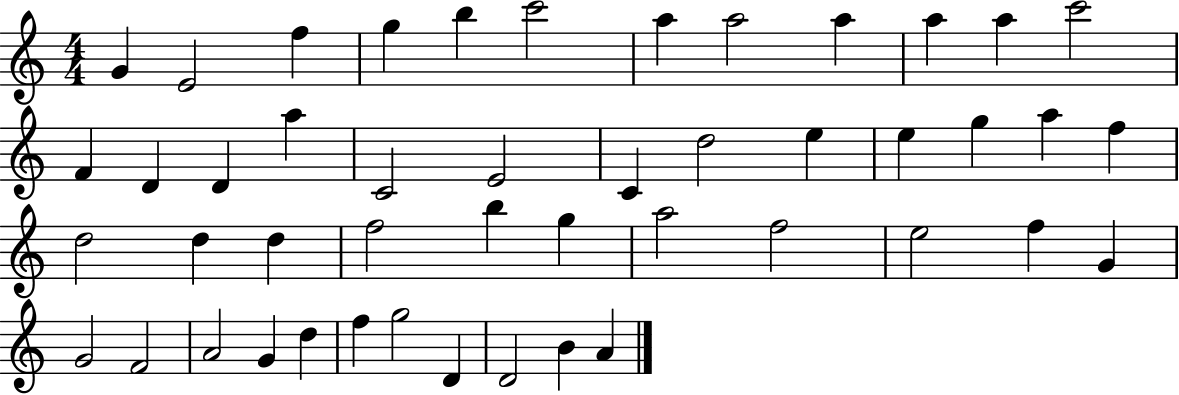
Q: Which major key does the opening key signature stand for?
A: C major